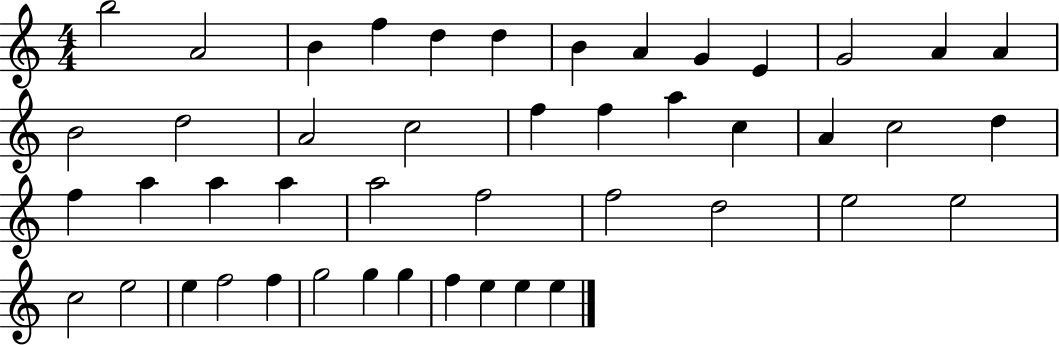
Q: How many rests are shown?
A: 0